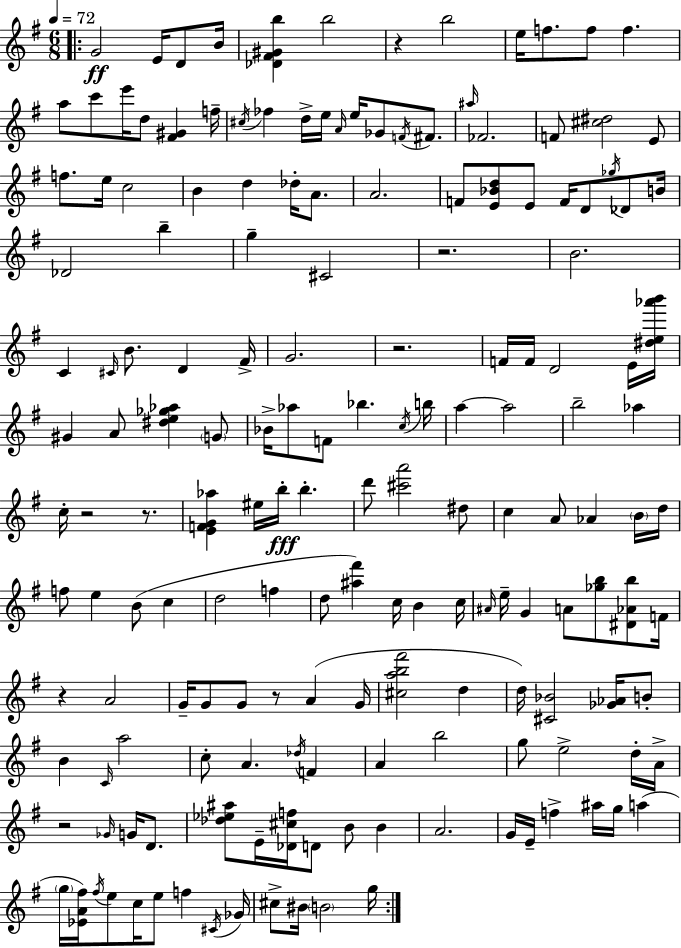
{
  \clef treble
  \numericTimeSignature
  \time 6/8
  \key e \minor
  \tempo 4 = 72
  \repeat volta 2 { \bar ".|:" g'2\ff e'16 d'8 b'16 | <des' fis' gis' b''>4 b''2 | r4 b''2 | e''16 f''8. f''8 f''4. | \break a''8 c'''8 e'''16 d''8 <fis' gis'>4 f''16-- | \acciaccatura { cis''16 } fes''4 d''16-> e''16 \grace { a'16 } e''16 ges'8 \acciaccatura { f'16 } fis'8. | \grace { ais''16 } fes'2. | f'8 <cis'' dis''>2 e'8 | \break f''8. e''16 c''2 | b'4 d''4 des''16-. a'8. | a'2. | f'8 <e' bes' d''>8 e'8 f'16 d'8 \acciaccatura { ges''16 } des'8 b'16 | \break des'2 b''4-- | g''4-- cis'2 | r2. | b'2. | \break c'4 \grace { cis'16 } b'8. d'4 fis'16-> | g'2. | r2. | f'16 f'16 d'2 e'16 <dis'' e'' aes''' b'''>16 | \break gis'4 a'8 <dis'' e'' ges'' aes''>4 \parenthesize g'8 | bes'16-> aes''8 f'8 bes''4. \acciaccatura { c''16 } b''16 | a''4~ a''2 | b''2-- aes''4 | \break c''16-. r2 r8. | <e' f' g' aes''>4 eis''16 b''16-.\fff b''4.-. | d'''8 <cis''' a'''>2 dis''8 | c''4 a'8 aes'4 \parenthesize b'16 d''16 | \break f''8 e''4 b'8( c''4 | d''2 f''4 | d''8 <ais'' fis'''>4) c''16 b'4 c''16 | \grace { ais'16 } e''16-- g'4 a'8 <ges'' b''>8 <dis' aes' b''>8 f'16 | \break r4 a'2 | g'16-- g'8 g'8 r8 a'4( g'16 | <cis'' a'' b'' fis'''>2 d''4 | d''16) <cis' bes'>2 <ges' aes'>16 b'8-. | \break b'4 \grace { c'16 } a''2 | c''8-. a'4. \acciaccatura { des''16 } f'4 | a'4 b''2 | g''8 e''2-> d''16-. a'16-> | \break r2 \grace { ges'16 } g'16 d'8. | <des'' ees'' ais''>8 e'16-- <des' cis'' f''>16 d'8 b'8 b'4 | a'2. | g'16 e'16-- f''4-> ais''16 g''16 a''4( | \break \parenthesize g''16 <ees' a' fis''>16) \acciaccatura { fis''16 } e''8 c''16 e''8 f''4 \acciaccatura { cis'16 } ges'16 | cis''8-> bis'16 \parenthesize b'2 g''16 | }
}